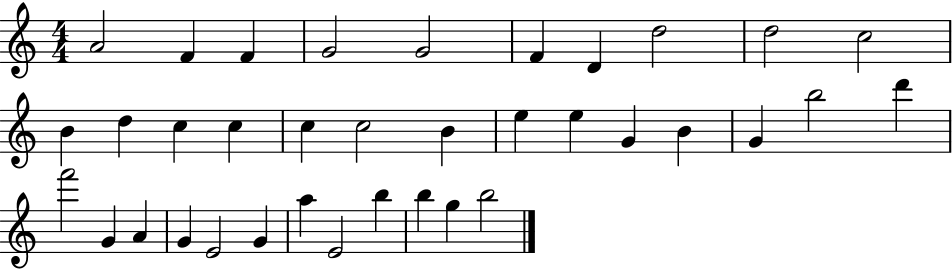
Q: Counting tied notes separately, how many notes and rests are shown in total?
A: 36